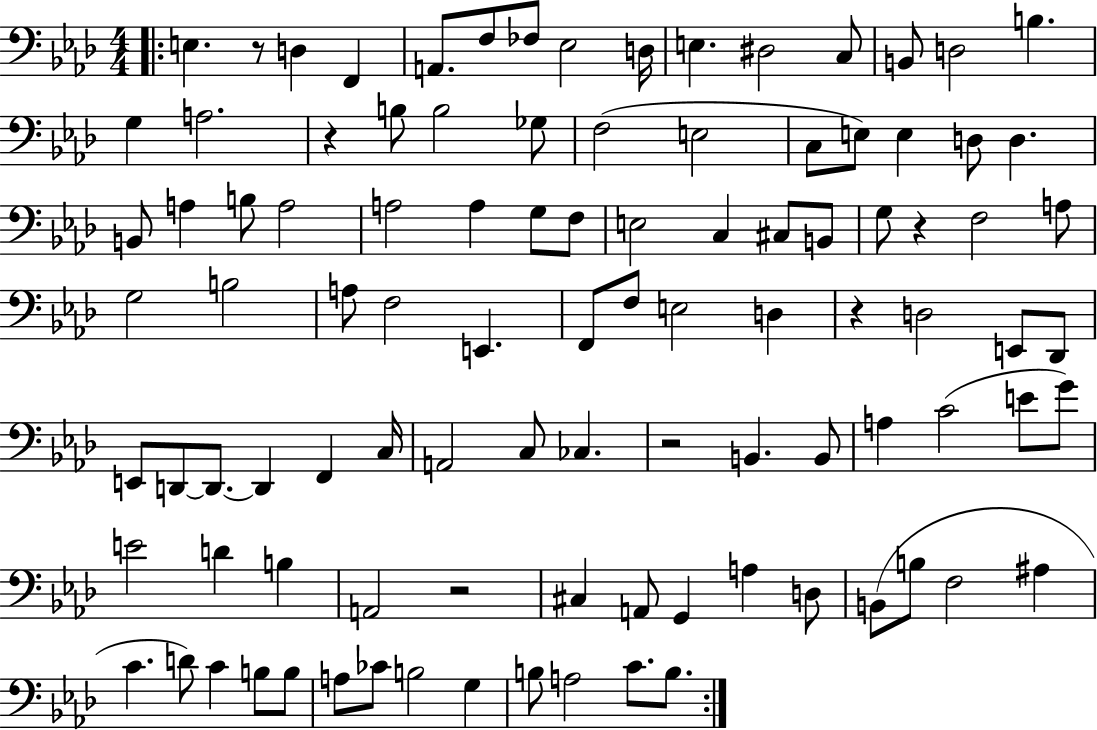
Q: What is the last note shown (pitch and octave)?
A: B3